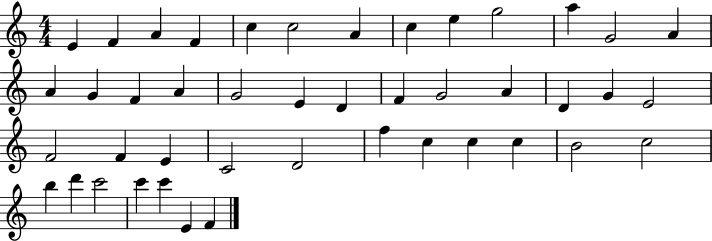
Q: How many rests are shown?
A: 0